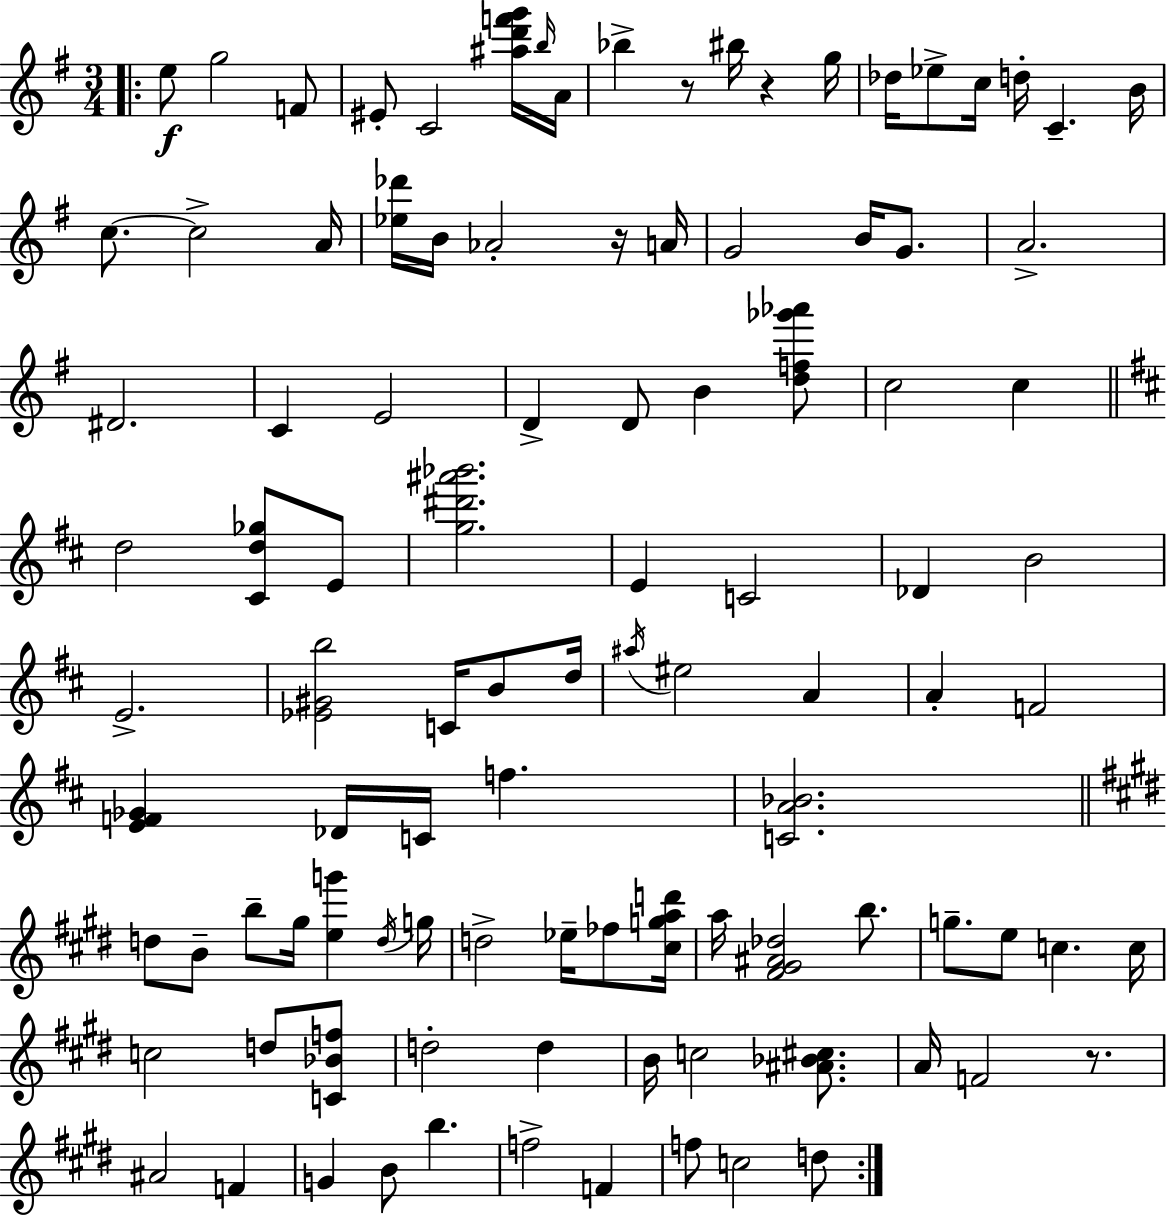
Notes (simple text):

E5/e G5/h F4/e E#4/e C4/h [A#5,D6,F6,G6]/s {B5/s} A4/s Bb5/q R/e B#5/s R/q G5/s Db5/s Eb5/e C5/s D5/s C4/q. B4/s C5/e. C5/h A4/s [Eb5,Db6]/s B4/s Ab4/h R/s A4/s G4/h B4/s G4/e. A4/h. D#4/h. C4/q E4/h D4/q D4/e B4/q [D5,F5,Gb6,Ab6]/e C5/h C5/q D5/h [C#4,D5,Gb5]/e E4/e [G5,D#6,A#6,Bb6]/h. E4/q C4/h Db4/q B4/h E4/h. [Eb4,G#4,B5]/h C4/s B4/e D5/s {A#5/s} E#5/h A4/q A4/q F4/h [E4,F4,Gb4]/q Db4/s C4/s F5/q. [C4,A4,Bb4]/h. D5/e B4/e B5/e G#5/s [E5,G6]/q {D5/s} G5/s D5/h Eb5/s Fb5/e [C#5,G5,A5,D6]/s A5/s [F#4,G#4,A#4,Db5]/h B5/e. G5/e. E5/e C5/q. C5/s C5/h D5/e [C4,Bb4,F5]/e D5/h D5/q B4/s C5/h [A#4,Bb4,C#5]/e. A4/s F4/h R/e. A#4/h F4/q G4/q B4/e B5/q. F5/h F4/q F5/e C5/h D5/e